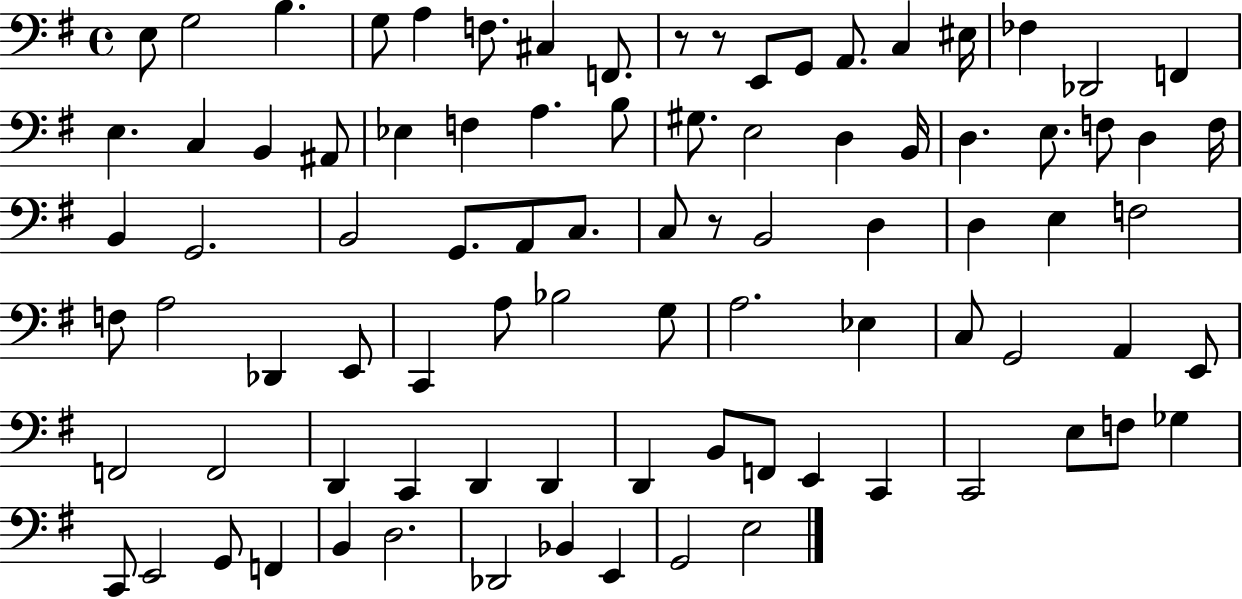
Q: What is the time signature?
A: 4/4